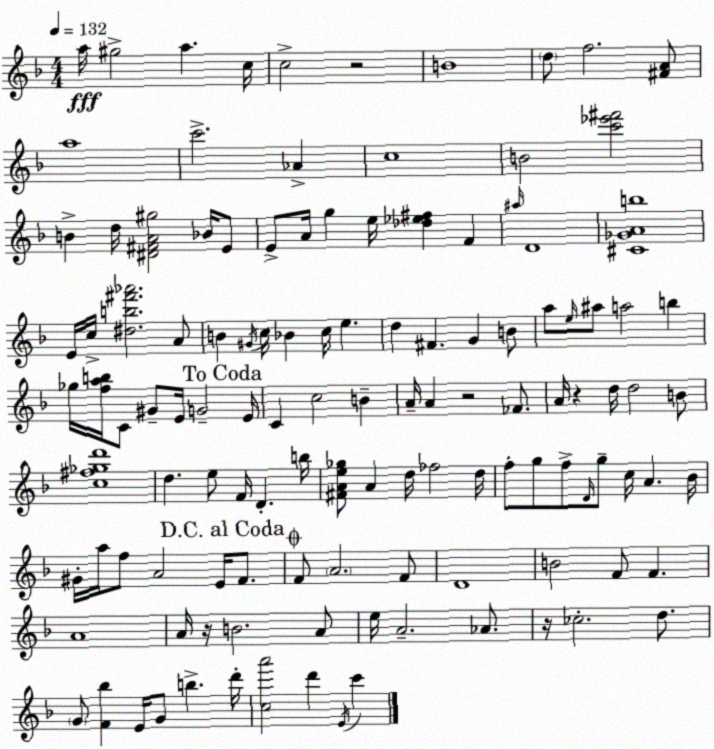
X:1
T:
M:4/4
L:1/8
Q:1/4=132
K:Dm
!fff!a/2 !accent!^g4 a3 c/2 | !accent!c4 z4 | =B8 | d f6 [^FA] |
a8 | !accent!c'6 !accent!_A2 | c8 | =B4 [c'_e'^f']4 |
!accent!=B2 d/2 [^D^FA^g]4 _B/2 E | !accent!E A/2 g2 e/2 [_d_e^f]2 =F2 | {^a/2} D8 | [^C_GA=b]8 |
E/2 !accent!c/2 [^d=b^f'_a']6 =A | =B2 {/^G/2} c/2 _B2 c/2 e3 | d2 ^F3 G2 =B | a {e/2} ^a =a4 =b2 |
_g/2 [fa=b]/2 C !tenuto!^G E/2 !tenuto!=G4 E/2 "^To Coda"| C2 c4 !tenuto!=B2 | !tenuto!A/2 A2 z4 _F3/2 | A/2 z2 d/2 d4 =B |
[c^f_gd']8 | d3 e F/2 .D3 =b/2 | [^FAe_g] A2 d/2 _f4 d/2 | .f g !accent!f {D/2} !tenuto!g c/2 A3 B/2 |
.^G/2 a/2 f A4 E/2 F3/2 "^D.C. al Coda"| !coda!F A6 F | D8 | =B4 F F3 |
A8 | A/2 z/2 =B6 A | e/2 !tenuto!A6 _A3/2 | z/2 ._c6 d3/2 |
G [Fb]2 E/2 G !accent!=b3 .d'/2 | [ca']4 d'2 {/E/2} c'2 |]